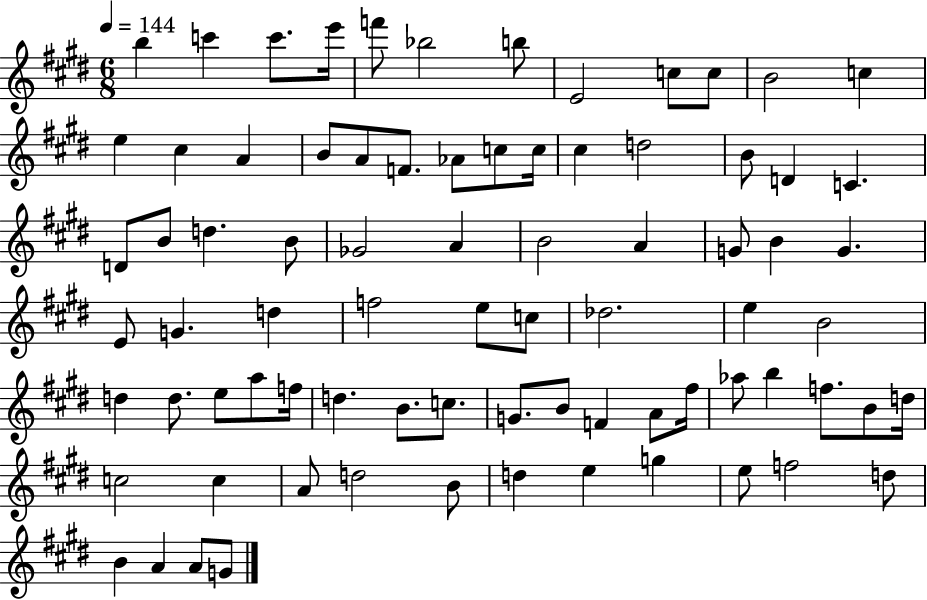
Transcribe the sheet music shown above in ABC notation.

X:1
T:
M:6/8
L:1/8
Q:1/4=144
K:E
b2 =c'2 =c'3/2 e'/2 | =f' _b4 =b | E4 =c =c | B4 =c2 |
e2 c2 A2 | B A =F3/2 _A =c =c/2 | c2 =d4 | B =D2 =C3 |
=D B =d3 B | _G4 A2 | B4 A2 | =G B2 =G3 |
E =G3 =d2 | =f4 e =c | _d6 | e2 B4 |
=d2 =d3/2 e a =f/2 | =d3 B3/2 =c3/2 | =G3/2 B =F2 A ^f/2 | _a b2 =f3/2 B =d/2 |
=c4 =c2 | A =d4 B | =d2 e2 =g2 | e =f4 =d |
B2 A2 A =G |]